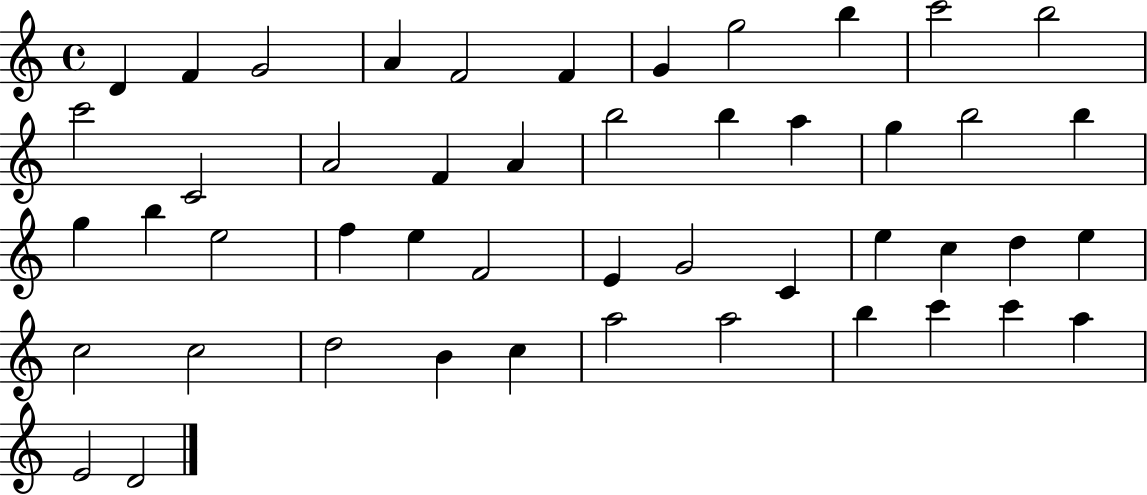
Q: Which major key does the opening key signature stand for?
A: C major